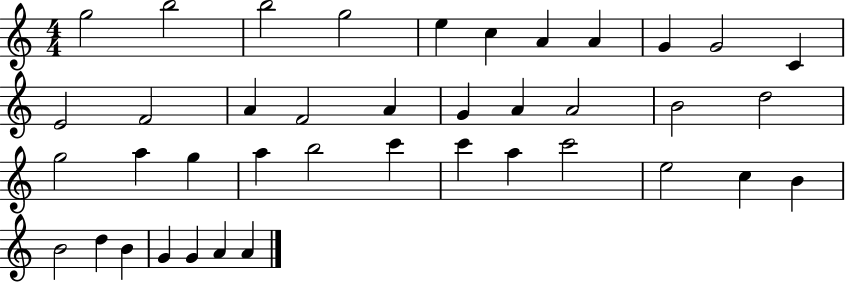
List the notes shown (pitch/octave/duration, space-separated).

G5/h B5/h B5/h G5/h E5/q C5/q A4/q A4/q G4/q G4/h C4/q E4/h F4/h A4/q F4/h A4/q G4/q A4/q A4/h B4/h D5/h G5/h A5/q G5/q A5/q B5/h C6/q C6/q A5/q C6/h E5/h C5/q B4/q B4/h D5/q B4/q G4/q G4/q A4/q A4/q